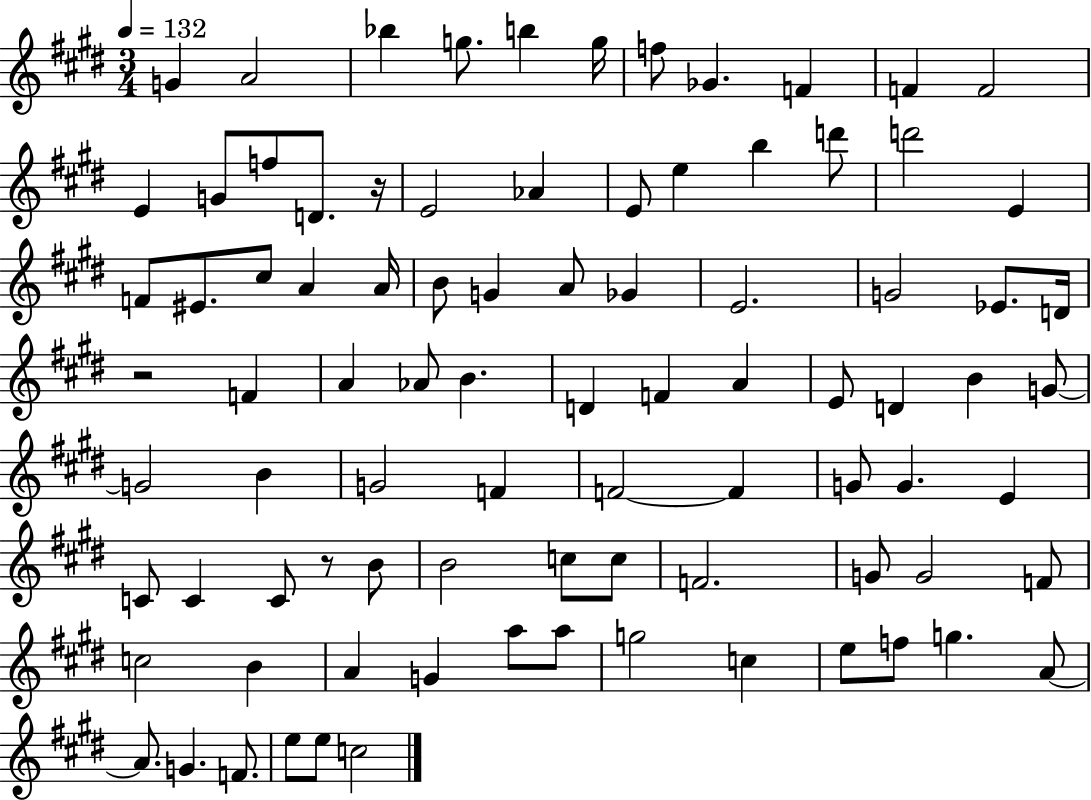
X:1
T:
M:3/4
L:1/8
Q:1/4=132
K:E
=G2 A4 | _b2 =g3/2 =b2 =g/2 | =f _G3 =F2 | =F2 =F4 |
E2 =G =f =D3/2 z/2 | E4 _A2 | E e2 b2 =d' | =d'4 E2 |
=F ^E3/2 c A2 A/2 | B =G2 A _G2 | E6 | =G4 _E3/2 =D/2 |
z4 =F2 | A2 _A B3 | =D2 =F2 A2 | E =D2 B2 =G- |
=G4 B2 | =G4 =F2 | =F4- =F2 | =G =G3 E2 |
=C =C2 =C z B | B4 =c =c | =F6 | =G =G4 =F |
=c4 B2 | A2 =G2 a a | =g4 =c2 | e =f =g3 A- |
A3/2 =G3 =F3/2 | e e =c4 |]